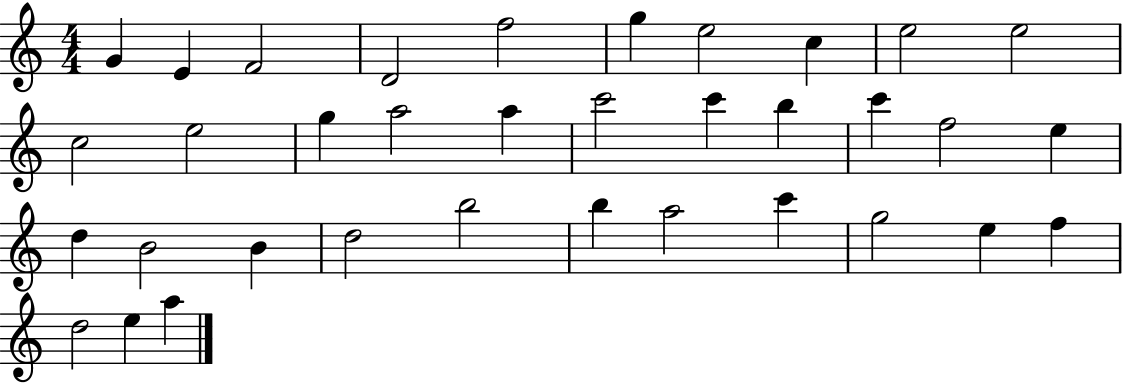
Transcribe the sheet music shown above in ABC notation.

X:1
T:
M:4/4
L:1/8
K:C
G2 E2 F4 | D4 f4 | g2 e4 c2 | e4 e4 |
c4 e4 | g2 a4 a2 | c'4 c'2 b2 | c'2 f4 e2 |
d2 B4 B2 | d4 b4 | b2 a4 c'2 | g4 e2 f2 |
d4 e2 a2 |]